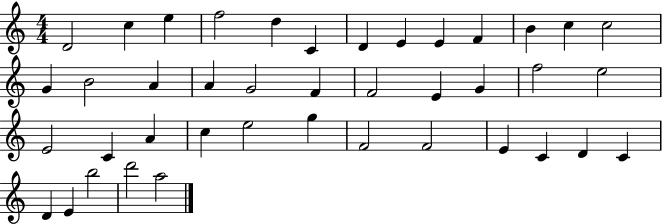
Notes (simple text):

D4/h C5/q E5/q F5/h D5/q C4/q D4/q E4/q E4/q F4/q B4/q C5/q C5/h G4/q B4/h A4/q A4/q G4/h F4/q F4/h E4/q G4/q F5/h E5/h E4/h C4/q A4/q C5/q E5/h G5/q F4/h F4/h E4/q C4/q D4/q C4/q D4/q E4/q B5/h D6/h A5/h